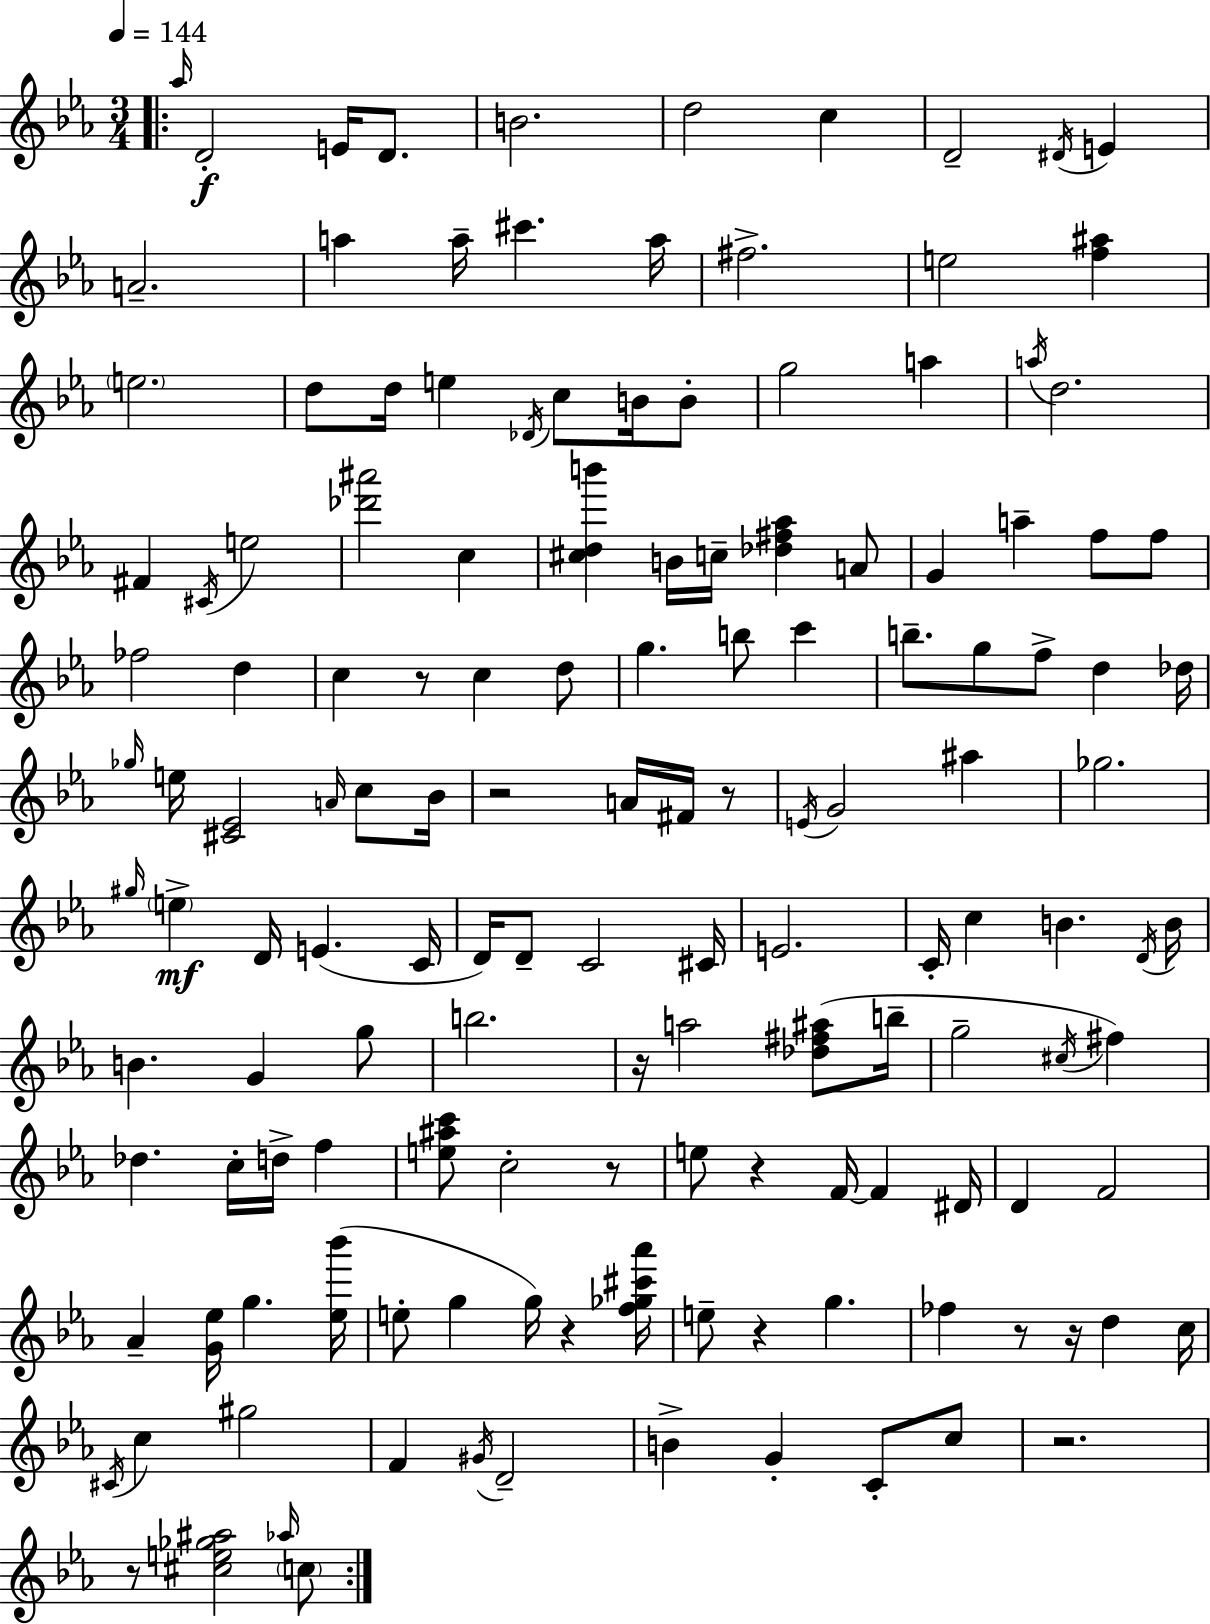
{
  \clef treble
  \numericTimeSignature
  \time 3/4
  \key ees \major
  \tempo 4 = 144
  \repeat volta 2 { \bar ".|:" \grace { aes''16 }\f d'2-. e'16 d'8. | b'2. | d''2 c''4 | d'2-- \acciaccatura { dis'16 } e'4 | \break a'2.-- | a''4 a''16-- cis'''4. a''16 | fis''2.-> | e''2 <f'' ais''>4 | \break \parenthesize e''2. | d''8 d''16 e''4 \acciaccatura { des'16 } c''8 b'16 b'8-. | g''2 a''4 | \acciaccatura { a''16 } d''2. | \break fis'4 \acciaccatura { cis'16 } e''2 | <des''' ais'''>2 c''4 | <cis'' d'' b'''>4 b'16 c''16-- <des'' fis'' aes''>4 a'8 | g'4 a''4-- f''8 f''8 | \break fes''2 d''4 | c''4 r8 c''4 d''8 | g''4. b''8 c'''4 | b''8.-- g''8 f''8-> d''4 des''16 | \break \grace { ges''16 } e''16 <cis' ees'>2 \grace { a'16 } c''8 bes'16 | r2 a'16 fis'16 r8 | \acciaccatura { e'16 } g'2 ais''4 | ges''2. | \break \grace { gis''16 }\mf \parenthesize e''4-> d'16 e'4.( c'16 | d'16) d'8-- c'2 cis'16 | e'2. | c'16-. c''4 b'4. \acciaccatura { d'16 } b'16 | \break b'4. g'4 g''8 | b''2. | r16 a''2 <des'' fis'' ais''>8( b''16-- | g''2-- \acciaccatura { cis''16 }) fis''4 | \break des''4. c''16-. d''16-> f''4 | <e'' ais'' c'''>8 c''2-. r8 | e''8 r4 f'16~ f'4 dis'16 | d'4 f'2 | \break aes'4-- <g' ees''>16 g''4. <ees'' bes'''>16( | e''8-. g''4 g''16) r4 <f'' ges'' cis''' aes'''>16 | e''8-- r4 g''4. | fes''4 r8 r16 d''4 c''16 | \break \acciaccatura { cis'16 } c''4 gis''2 | f'4 \acciaccatura { gis'16 } d'2-- | b'4-> g'4-. c'8-. c''8 | r2. | \break r8 <cis'' e'' ges'' ais''>2 \grace { aes''16 } \parenthesize c''8 | }
}